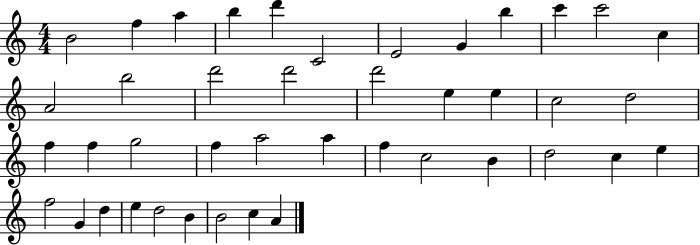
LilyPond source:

{
  \clef treble
  \numericTimeSignature
  \time 4/4
  \key c \major
  b'2 f''4 a''4 | b''4 d'''4 c'2 | e'2 g'4 b''4 | c'''4 c'''2 c''4 | \break a'2 b''2 | d'''2 d'''2 | d'''2 e''4 e''4 | c''2 d''2 | \break f''4 f''4 g''2 | f''4 a''2 a''4 | f''4 c''2 b'4 | d''2 c''4 e''4 | \break f''2 g'4 d''4 | e''4 d''2 b'4 | b'2 c''4 a'4 | \bar "|."
}